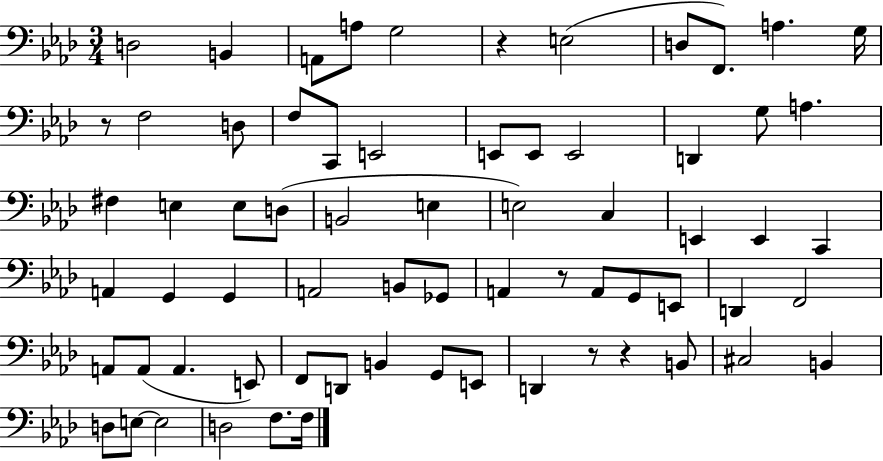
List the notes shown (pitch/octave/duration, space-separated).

D3/h B2/q A2/e A3/e G3/h R/q E3/h D3/e F2/e. A3/q. G3/s R/e F3/h D3/e F3/e C2/e E2/h E2/e E2/e E2/h D2/q G3/e A3/q. F#3/q E3/q E3/e D3/e B2/h E3/q E3/h C3/q E2/q E2/q C2/q A2/q G2/q G2/q A2/h B2/e Gb2/e A2/q R/e A2/e G2/e E2/e D2/q F2/h A2/e A2/e A2/q. E2/e F2/e D2/e B2/q G2/e E2/e D2/q R/e R/q B2/e C#3/h B2/q D3/e E3/e E3/h D3/h F3/e. F3/s